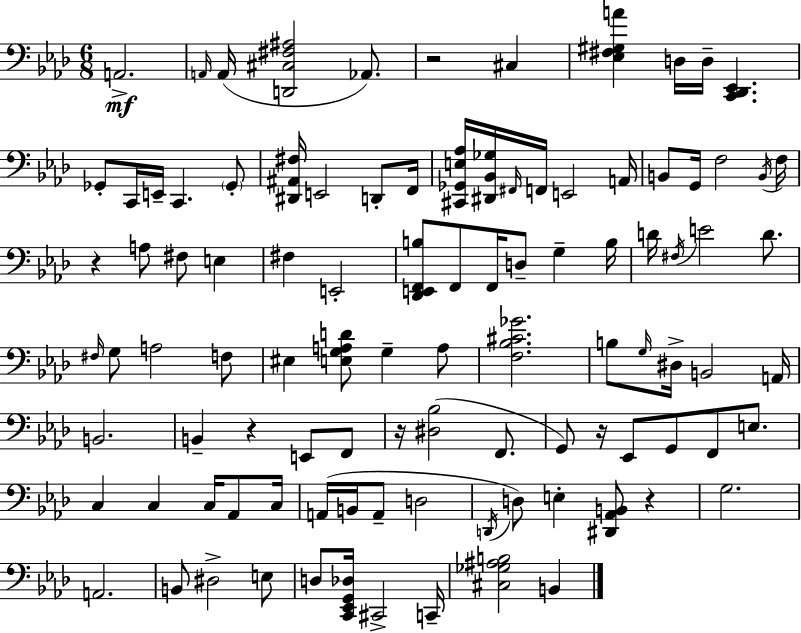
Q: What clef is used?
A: bass